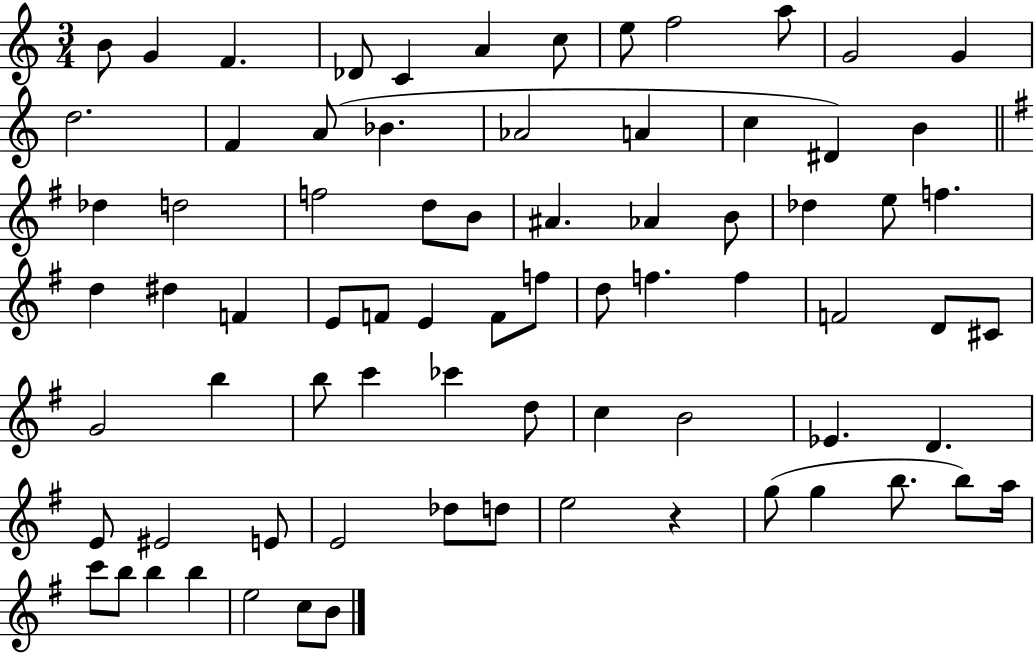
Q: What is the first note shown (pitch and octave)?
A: B4